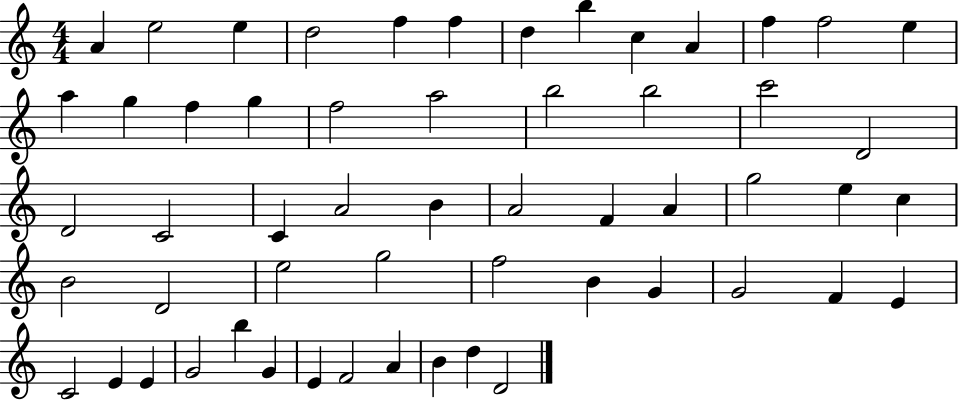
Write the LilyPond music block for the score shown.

{
  \clef treble
  \numericTimeSignature
  \time 4/4
  \key c \major
  a'4 e''2 e''4 | d''2 f''4 f''4 | d''4 b''4 c''4 a'4 | f''4 f''2 e''4 | \break a''4 g''4 f''4 g''4 | f''2 a''2 | b''2 b''2 | c'''2 d'2 | \break d'2 c'2 | c'4 a'2 b'4 | a'2 f'4 a'4 | g''2 e''4 c''4 | \break b'2 d'2 | e''2 g''2 | f''2 b'4 g'4 | g'2 f'4 e'4 | \break c'2 e'4 e'4 | g'2 b''4 g'4 | e'4 f'2 a'4 | b'4 d''4 d'2 | \break \bar "|."
}